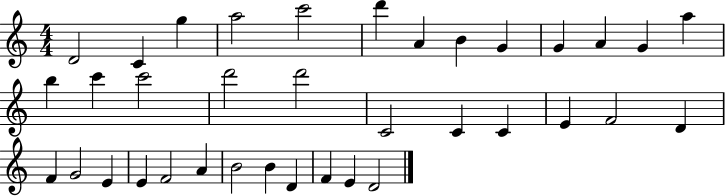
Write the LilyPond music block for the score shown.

{
  \clef treble
  \numericTimeSignature
  \time 4/4
  \key c \major
  d'2 c'4 g''4 | a''2 c'''2 | d'''4 a'4 b'4 g'4 | g'4 a'4 g'4 a''4 | \break b''4 c'''4 c'''2 | d'''2 d'''2 | c'2 c'4 c'4 | e'4 f'2 d'4 | \break f'4 g'2 e'4 | e'4 f'2 a'4 | b'2 b'4 d'4 | f'4 e'4 d'2 | \break \bar "|."
}